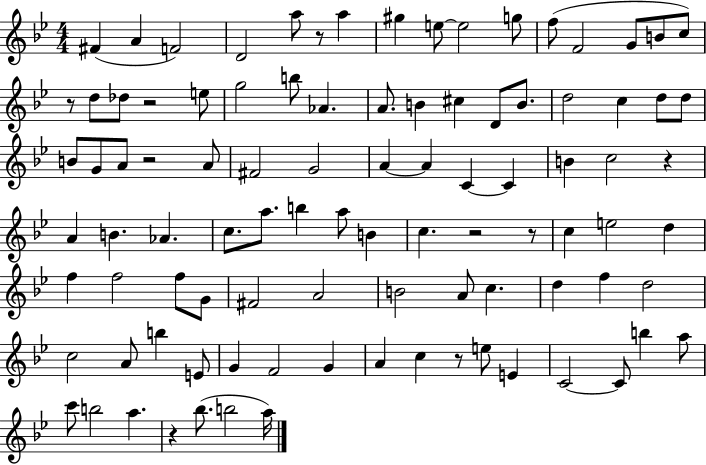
X:1
T:
M:4/4
L:1/8
K:Bb
(^F2 A2 =F4) | D4 a z a2 | ^g2 =e- =e4 =g | (f F4 G =B c) |
z d _d z4 =e | g4 =b _A3 | A3/2 =B2 ^c2 D =B3/2 | d4 c2 d d |
=B G A z4 A | ^F4 G4 | A2- A2 C2- C2 | =B2 c4 z2 |
A2 =B3 _A3 | c3/2 a3/2 =b2 a =B2 | c3 z4 z | c2 =e4 d2 |
f2 f4 f G | ^F4 A4 | =B4 A c3 | d2 f2 d4 |
c4 A =b2 =E | G2 F4 G2 | A2 c2 z =e =E2 | C4- C =b2 a |
c' =b4 a3 | z2 (b3/2 =b4 a/2) |]